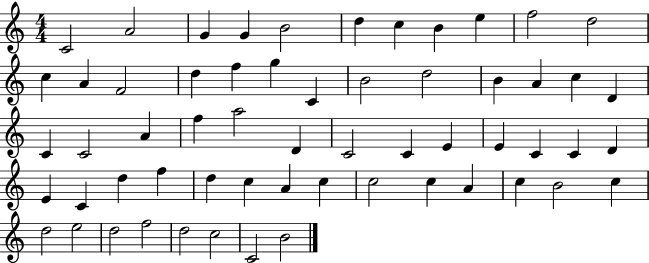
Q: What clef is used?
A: treble